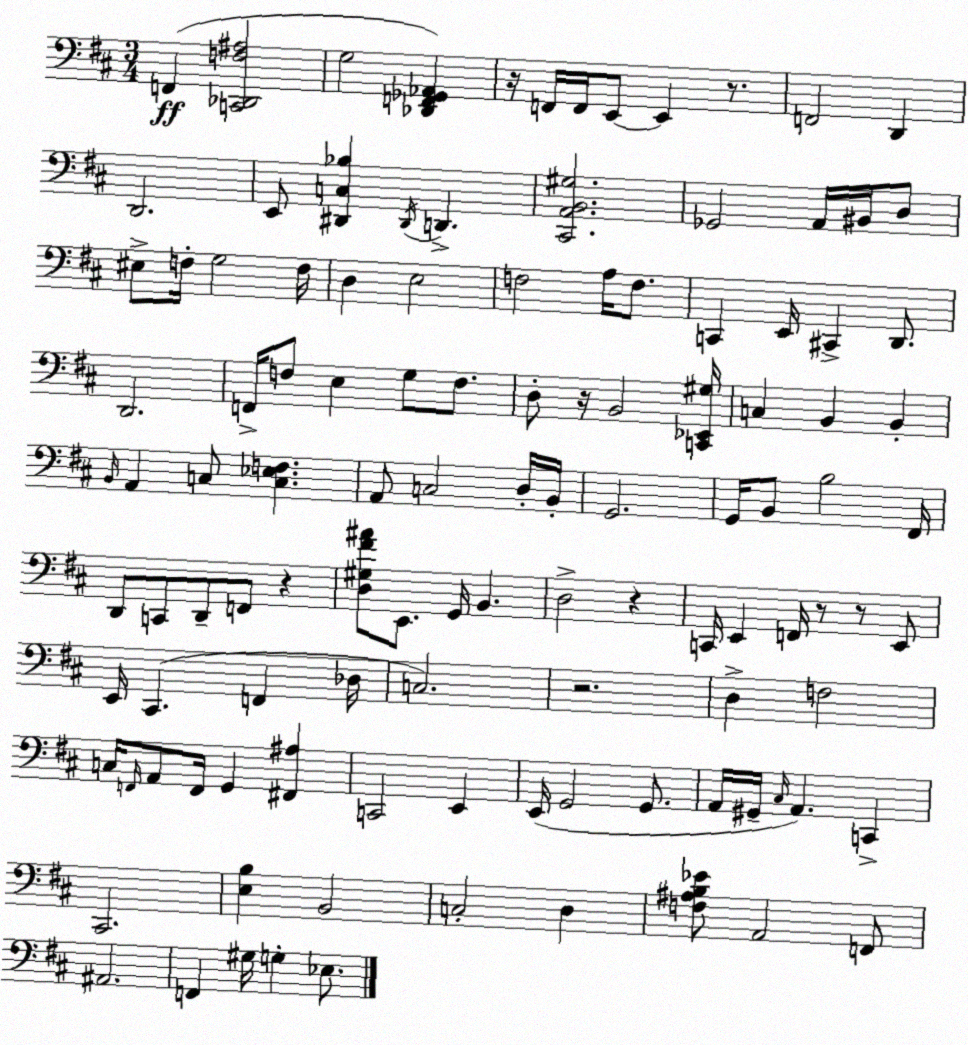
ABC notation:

X:1
T:
M:3/4
L:1/8
K:D clef=bass
(!ff!=F,,2 [=C,,_D,,=F,^A,]4 | G,4 [_D,,=F,,_G,,_A,,]2) | z/2 =F,,/2 =F,,/2 E,,- E,,2 z3/2 | =F,,4 D,,2 |
D,,6 | E,, [^D,,=C,_B,]2 {/^D,,/2} !accent!=D,,3 | [C,,A,,B,,^G,]6 | _G,,4 A,,/2 ^B,,/2 D, |
!accent!^E, .=F,/2 G,4 =F,/2 | D,2 E,4 | =F,4 A,/2 =F,3/2 | =C,,2 E,,/2 !accent!^C,,2 D,,3/2 |
D,,6 | !accent!=F,,/2 =F, E,2 G, =F,3/2 | .D, z/2 B,,4 [=C,,_E,,^G,]/2 | =C,2 B,,2 .B,,2 |
{B,,/2} A,,2 =C, [=C,_E,=F,]3 | A,, =C,4 .D,/2 .B,,/2 | G,,6 | G,,/2 B,, B,4 F,,/2 |
D,, =C,, !tenuto!D,, =F,, z2 | [D,^G,F^A] E,,3/2 =G,,/2 B,,3 | !accent!D,4 z2 | =C,,/2 E,,2 =F,,/2 z z E,, |
E,,/2 (C,,3 =F,,2 _D,/2 | =C,6) | z6 | !accent!D,2 =F,4 |
=C,/2 {=F,,/2} A,, =F,,/2 G,,2 [^F,,^A,]2 | =C,,4 E,,2 | (E,,/2 G,,4 G,,3/2 | A,,/2 !tenuto!^G,,/2 {C,/2} A,,3) !accent!=C,,2 |
C,,6 | [E,B,]2 B,,4 | .=C,4 D,2 | [=F,^A,B,_E] =A,,4 =F,, |
^A,,6 | =F,,2 ^G,/2 .=G,2 _E,3/2 |]